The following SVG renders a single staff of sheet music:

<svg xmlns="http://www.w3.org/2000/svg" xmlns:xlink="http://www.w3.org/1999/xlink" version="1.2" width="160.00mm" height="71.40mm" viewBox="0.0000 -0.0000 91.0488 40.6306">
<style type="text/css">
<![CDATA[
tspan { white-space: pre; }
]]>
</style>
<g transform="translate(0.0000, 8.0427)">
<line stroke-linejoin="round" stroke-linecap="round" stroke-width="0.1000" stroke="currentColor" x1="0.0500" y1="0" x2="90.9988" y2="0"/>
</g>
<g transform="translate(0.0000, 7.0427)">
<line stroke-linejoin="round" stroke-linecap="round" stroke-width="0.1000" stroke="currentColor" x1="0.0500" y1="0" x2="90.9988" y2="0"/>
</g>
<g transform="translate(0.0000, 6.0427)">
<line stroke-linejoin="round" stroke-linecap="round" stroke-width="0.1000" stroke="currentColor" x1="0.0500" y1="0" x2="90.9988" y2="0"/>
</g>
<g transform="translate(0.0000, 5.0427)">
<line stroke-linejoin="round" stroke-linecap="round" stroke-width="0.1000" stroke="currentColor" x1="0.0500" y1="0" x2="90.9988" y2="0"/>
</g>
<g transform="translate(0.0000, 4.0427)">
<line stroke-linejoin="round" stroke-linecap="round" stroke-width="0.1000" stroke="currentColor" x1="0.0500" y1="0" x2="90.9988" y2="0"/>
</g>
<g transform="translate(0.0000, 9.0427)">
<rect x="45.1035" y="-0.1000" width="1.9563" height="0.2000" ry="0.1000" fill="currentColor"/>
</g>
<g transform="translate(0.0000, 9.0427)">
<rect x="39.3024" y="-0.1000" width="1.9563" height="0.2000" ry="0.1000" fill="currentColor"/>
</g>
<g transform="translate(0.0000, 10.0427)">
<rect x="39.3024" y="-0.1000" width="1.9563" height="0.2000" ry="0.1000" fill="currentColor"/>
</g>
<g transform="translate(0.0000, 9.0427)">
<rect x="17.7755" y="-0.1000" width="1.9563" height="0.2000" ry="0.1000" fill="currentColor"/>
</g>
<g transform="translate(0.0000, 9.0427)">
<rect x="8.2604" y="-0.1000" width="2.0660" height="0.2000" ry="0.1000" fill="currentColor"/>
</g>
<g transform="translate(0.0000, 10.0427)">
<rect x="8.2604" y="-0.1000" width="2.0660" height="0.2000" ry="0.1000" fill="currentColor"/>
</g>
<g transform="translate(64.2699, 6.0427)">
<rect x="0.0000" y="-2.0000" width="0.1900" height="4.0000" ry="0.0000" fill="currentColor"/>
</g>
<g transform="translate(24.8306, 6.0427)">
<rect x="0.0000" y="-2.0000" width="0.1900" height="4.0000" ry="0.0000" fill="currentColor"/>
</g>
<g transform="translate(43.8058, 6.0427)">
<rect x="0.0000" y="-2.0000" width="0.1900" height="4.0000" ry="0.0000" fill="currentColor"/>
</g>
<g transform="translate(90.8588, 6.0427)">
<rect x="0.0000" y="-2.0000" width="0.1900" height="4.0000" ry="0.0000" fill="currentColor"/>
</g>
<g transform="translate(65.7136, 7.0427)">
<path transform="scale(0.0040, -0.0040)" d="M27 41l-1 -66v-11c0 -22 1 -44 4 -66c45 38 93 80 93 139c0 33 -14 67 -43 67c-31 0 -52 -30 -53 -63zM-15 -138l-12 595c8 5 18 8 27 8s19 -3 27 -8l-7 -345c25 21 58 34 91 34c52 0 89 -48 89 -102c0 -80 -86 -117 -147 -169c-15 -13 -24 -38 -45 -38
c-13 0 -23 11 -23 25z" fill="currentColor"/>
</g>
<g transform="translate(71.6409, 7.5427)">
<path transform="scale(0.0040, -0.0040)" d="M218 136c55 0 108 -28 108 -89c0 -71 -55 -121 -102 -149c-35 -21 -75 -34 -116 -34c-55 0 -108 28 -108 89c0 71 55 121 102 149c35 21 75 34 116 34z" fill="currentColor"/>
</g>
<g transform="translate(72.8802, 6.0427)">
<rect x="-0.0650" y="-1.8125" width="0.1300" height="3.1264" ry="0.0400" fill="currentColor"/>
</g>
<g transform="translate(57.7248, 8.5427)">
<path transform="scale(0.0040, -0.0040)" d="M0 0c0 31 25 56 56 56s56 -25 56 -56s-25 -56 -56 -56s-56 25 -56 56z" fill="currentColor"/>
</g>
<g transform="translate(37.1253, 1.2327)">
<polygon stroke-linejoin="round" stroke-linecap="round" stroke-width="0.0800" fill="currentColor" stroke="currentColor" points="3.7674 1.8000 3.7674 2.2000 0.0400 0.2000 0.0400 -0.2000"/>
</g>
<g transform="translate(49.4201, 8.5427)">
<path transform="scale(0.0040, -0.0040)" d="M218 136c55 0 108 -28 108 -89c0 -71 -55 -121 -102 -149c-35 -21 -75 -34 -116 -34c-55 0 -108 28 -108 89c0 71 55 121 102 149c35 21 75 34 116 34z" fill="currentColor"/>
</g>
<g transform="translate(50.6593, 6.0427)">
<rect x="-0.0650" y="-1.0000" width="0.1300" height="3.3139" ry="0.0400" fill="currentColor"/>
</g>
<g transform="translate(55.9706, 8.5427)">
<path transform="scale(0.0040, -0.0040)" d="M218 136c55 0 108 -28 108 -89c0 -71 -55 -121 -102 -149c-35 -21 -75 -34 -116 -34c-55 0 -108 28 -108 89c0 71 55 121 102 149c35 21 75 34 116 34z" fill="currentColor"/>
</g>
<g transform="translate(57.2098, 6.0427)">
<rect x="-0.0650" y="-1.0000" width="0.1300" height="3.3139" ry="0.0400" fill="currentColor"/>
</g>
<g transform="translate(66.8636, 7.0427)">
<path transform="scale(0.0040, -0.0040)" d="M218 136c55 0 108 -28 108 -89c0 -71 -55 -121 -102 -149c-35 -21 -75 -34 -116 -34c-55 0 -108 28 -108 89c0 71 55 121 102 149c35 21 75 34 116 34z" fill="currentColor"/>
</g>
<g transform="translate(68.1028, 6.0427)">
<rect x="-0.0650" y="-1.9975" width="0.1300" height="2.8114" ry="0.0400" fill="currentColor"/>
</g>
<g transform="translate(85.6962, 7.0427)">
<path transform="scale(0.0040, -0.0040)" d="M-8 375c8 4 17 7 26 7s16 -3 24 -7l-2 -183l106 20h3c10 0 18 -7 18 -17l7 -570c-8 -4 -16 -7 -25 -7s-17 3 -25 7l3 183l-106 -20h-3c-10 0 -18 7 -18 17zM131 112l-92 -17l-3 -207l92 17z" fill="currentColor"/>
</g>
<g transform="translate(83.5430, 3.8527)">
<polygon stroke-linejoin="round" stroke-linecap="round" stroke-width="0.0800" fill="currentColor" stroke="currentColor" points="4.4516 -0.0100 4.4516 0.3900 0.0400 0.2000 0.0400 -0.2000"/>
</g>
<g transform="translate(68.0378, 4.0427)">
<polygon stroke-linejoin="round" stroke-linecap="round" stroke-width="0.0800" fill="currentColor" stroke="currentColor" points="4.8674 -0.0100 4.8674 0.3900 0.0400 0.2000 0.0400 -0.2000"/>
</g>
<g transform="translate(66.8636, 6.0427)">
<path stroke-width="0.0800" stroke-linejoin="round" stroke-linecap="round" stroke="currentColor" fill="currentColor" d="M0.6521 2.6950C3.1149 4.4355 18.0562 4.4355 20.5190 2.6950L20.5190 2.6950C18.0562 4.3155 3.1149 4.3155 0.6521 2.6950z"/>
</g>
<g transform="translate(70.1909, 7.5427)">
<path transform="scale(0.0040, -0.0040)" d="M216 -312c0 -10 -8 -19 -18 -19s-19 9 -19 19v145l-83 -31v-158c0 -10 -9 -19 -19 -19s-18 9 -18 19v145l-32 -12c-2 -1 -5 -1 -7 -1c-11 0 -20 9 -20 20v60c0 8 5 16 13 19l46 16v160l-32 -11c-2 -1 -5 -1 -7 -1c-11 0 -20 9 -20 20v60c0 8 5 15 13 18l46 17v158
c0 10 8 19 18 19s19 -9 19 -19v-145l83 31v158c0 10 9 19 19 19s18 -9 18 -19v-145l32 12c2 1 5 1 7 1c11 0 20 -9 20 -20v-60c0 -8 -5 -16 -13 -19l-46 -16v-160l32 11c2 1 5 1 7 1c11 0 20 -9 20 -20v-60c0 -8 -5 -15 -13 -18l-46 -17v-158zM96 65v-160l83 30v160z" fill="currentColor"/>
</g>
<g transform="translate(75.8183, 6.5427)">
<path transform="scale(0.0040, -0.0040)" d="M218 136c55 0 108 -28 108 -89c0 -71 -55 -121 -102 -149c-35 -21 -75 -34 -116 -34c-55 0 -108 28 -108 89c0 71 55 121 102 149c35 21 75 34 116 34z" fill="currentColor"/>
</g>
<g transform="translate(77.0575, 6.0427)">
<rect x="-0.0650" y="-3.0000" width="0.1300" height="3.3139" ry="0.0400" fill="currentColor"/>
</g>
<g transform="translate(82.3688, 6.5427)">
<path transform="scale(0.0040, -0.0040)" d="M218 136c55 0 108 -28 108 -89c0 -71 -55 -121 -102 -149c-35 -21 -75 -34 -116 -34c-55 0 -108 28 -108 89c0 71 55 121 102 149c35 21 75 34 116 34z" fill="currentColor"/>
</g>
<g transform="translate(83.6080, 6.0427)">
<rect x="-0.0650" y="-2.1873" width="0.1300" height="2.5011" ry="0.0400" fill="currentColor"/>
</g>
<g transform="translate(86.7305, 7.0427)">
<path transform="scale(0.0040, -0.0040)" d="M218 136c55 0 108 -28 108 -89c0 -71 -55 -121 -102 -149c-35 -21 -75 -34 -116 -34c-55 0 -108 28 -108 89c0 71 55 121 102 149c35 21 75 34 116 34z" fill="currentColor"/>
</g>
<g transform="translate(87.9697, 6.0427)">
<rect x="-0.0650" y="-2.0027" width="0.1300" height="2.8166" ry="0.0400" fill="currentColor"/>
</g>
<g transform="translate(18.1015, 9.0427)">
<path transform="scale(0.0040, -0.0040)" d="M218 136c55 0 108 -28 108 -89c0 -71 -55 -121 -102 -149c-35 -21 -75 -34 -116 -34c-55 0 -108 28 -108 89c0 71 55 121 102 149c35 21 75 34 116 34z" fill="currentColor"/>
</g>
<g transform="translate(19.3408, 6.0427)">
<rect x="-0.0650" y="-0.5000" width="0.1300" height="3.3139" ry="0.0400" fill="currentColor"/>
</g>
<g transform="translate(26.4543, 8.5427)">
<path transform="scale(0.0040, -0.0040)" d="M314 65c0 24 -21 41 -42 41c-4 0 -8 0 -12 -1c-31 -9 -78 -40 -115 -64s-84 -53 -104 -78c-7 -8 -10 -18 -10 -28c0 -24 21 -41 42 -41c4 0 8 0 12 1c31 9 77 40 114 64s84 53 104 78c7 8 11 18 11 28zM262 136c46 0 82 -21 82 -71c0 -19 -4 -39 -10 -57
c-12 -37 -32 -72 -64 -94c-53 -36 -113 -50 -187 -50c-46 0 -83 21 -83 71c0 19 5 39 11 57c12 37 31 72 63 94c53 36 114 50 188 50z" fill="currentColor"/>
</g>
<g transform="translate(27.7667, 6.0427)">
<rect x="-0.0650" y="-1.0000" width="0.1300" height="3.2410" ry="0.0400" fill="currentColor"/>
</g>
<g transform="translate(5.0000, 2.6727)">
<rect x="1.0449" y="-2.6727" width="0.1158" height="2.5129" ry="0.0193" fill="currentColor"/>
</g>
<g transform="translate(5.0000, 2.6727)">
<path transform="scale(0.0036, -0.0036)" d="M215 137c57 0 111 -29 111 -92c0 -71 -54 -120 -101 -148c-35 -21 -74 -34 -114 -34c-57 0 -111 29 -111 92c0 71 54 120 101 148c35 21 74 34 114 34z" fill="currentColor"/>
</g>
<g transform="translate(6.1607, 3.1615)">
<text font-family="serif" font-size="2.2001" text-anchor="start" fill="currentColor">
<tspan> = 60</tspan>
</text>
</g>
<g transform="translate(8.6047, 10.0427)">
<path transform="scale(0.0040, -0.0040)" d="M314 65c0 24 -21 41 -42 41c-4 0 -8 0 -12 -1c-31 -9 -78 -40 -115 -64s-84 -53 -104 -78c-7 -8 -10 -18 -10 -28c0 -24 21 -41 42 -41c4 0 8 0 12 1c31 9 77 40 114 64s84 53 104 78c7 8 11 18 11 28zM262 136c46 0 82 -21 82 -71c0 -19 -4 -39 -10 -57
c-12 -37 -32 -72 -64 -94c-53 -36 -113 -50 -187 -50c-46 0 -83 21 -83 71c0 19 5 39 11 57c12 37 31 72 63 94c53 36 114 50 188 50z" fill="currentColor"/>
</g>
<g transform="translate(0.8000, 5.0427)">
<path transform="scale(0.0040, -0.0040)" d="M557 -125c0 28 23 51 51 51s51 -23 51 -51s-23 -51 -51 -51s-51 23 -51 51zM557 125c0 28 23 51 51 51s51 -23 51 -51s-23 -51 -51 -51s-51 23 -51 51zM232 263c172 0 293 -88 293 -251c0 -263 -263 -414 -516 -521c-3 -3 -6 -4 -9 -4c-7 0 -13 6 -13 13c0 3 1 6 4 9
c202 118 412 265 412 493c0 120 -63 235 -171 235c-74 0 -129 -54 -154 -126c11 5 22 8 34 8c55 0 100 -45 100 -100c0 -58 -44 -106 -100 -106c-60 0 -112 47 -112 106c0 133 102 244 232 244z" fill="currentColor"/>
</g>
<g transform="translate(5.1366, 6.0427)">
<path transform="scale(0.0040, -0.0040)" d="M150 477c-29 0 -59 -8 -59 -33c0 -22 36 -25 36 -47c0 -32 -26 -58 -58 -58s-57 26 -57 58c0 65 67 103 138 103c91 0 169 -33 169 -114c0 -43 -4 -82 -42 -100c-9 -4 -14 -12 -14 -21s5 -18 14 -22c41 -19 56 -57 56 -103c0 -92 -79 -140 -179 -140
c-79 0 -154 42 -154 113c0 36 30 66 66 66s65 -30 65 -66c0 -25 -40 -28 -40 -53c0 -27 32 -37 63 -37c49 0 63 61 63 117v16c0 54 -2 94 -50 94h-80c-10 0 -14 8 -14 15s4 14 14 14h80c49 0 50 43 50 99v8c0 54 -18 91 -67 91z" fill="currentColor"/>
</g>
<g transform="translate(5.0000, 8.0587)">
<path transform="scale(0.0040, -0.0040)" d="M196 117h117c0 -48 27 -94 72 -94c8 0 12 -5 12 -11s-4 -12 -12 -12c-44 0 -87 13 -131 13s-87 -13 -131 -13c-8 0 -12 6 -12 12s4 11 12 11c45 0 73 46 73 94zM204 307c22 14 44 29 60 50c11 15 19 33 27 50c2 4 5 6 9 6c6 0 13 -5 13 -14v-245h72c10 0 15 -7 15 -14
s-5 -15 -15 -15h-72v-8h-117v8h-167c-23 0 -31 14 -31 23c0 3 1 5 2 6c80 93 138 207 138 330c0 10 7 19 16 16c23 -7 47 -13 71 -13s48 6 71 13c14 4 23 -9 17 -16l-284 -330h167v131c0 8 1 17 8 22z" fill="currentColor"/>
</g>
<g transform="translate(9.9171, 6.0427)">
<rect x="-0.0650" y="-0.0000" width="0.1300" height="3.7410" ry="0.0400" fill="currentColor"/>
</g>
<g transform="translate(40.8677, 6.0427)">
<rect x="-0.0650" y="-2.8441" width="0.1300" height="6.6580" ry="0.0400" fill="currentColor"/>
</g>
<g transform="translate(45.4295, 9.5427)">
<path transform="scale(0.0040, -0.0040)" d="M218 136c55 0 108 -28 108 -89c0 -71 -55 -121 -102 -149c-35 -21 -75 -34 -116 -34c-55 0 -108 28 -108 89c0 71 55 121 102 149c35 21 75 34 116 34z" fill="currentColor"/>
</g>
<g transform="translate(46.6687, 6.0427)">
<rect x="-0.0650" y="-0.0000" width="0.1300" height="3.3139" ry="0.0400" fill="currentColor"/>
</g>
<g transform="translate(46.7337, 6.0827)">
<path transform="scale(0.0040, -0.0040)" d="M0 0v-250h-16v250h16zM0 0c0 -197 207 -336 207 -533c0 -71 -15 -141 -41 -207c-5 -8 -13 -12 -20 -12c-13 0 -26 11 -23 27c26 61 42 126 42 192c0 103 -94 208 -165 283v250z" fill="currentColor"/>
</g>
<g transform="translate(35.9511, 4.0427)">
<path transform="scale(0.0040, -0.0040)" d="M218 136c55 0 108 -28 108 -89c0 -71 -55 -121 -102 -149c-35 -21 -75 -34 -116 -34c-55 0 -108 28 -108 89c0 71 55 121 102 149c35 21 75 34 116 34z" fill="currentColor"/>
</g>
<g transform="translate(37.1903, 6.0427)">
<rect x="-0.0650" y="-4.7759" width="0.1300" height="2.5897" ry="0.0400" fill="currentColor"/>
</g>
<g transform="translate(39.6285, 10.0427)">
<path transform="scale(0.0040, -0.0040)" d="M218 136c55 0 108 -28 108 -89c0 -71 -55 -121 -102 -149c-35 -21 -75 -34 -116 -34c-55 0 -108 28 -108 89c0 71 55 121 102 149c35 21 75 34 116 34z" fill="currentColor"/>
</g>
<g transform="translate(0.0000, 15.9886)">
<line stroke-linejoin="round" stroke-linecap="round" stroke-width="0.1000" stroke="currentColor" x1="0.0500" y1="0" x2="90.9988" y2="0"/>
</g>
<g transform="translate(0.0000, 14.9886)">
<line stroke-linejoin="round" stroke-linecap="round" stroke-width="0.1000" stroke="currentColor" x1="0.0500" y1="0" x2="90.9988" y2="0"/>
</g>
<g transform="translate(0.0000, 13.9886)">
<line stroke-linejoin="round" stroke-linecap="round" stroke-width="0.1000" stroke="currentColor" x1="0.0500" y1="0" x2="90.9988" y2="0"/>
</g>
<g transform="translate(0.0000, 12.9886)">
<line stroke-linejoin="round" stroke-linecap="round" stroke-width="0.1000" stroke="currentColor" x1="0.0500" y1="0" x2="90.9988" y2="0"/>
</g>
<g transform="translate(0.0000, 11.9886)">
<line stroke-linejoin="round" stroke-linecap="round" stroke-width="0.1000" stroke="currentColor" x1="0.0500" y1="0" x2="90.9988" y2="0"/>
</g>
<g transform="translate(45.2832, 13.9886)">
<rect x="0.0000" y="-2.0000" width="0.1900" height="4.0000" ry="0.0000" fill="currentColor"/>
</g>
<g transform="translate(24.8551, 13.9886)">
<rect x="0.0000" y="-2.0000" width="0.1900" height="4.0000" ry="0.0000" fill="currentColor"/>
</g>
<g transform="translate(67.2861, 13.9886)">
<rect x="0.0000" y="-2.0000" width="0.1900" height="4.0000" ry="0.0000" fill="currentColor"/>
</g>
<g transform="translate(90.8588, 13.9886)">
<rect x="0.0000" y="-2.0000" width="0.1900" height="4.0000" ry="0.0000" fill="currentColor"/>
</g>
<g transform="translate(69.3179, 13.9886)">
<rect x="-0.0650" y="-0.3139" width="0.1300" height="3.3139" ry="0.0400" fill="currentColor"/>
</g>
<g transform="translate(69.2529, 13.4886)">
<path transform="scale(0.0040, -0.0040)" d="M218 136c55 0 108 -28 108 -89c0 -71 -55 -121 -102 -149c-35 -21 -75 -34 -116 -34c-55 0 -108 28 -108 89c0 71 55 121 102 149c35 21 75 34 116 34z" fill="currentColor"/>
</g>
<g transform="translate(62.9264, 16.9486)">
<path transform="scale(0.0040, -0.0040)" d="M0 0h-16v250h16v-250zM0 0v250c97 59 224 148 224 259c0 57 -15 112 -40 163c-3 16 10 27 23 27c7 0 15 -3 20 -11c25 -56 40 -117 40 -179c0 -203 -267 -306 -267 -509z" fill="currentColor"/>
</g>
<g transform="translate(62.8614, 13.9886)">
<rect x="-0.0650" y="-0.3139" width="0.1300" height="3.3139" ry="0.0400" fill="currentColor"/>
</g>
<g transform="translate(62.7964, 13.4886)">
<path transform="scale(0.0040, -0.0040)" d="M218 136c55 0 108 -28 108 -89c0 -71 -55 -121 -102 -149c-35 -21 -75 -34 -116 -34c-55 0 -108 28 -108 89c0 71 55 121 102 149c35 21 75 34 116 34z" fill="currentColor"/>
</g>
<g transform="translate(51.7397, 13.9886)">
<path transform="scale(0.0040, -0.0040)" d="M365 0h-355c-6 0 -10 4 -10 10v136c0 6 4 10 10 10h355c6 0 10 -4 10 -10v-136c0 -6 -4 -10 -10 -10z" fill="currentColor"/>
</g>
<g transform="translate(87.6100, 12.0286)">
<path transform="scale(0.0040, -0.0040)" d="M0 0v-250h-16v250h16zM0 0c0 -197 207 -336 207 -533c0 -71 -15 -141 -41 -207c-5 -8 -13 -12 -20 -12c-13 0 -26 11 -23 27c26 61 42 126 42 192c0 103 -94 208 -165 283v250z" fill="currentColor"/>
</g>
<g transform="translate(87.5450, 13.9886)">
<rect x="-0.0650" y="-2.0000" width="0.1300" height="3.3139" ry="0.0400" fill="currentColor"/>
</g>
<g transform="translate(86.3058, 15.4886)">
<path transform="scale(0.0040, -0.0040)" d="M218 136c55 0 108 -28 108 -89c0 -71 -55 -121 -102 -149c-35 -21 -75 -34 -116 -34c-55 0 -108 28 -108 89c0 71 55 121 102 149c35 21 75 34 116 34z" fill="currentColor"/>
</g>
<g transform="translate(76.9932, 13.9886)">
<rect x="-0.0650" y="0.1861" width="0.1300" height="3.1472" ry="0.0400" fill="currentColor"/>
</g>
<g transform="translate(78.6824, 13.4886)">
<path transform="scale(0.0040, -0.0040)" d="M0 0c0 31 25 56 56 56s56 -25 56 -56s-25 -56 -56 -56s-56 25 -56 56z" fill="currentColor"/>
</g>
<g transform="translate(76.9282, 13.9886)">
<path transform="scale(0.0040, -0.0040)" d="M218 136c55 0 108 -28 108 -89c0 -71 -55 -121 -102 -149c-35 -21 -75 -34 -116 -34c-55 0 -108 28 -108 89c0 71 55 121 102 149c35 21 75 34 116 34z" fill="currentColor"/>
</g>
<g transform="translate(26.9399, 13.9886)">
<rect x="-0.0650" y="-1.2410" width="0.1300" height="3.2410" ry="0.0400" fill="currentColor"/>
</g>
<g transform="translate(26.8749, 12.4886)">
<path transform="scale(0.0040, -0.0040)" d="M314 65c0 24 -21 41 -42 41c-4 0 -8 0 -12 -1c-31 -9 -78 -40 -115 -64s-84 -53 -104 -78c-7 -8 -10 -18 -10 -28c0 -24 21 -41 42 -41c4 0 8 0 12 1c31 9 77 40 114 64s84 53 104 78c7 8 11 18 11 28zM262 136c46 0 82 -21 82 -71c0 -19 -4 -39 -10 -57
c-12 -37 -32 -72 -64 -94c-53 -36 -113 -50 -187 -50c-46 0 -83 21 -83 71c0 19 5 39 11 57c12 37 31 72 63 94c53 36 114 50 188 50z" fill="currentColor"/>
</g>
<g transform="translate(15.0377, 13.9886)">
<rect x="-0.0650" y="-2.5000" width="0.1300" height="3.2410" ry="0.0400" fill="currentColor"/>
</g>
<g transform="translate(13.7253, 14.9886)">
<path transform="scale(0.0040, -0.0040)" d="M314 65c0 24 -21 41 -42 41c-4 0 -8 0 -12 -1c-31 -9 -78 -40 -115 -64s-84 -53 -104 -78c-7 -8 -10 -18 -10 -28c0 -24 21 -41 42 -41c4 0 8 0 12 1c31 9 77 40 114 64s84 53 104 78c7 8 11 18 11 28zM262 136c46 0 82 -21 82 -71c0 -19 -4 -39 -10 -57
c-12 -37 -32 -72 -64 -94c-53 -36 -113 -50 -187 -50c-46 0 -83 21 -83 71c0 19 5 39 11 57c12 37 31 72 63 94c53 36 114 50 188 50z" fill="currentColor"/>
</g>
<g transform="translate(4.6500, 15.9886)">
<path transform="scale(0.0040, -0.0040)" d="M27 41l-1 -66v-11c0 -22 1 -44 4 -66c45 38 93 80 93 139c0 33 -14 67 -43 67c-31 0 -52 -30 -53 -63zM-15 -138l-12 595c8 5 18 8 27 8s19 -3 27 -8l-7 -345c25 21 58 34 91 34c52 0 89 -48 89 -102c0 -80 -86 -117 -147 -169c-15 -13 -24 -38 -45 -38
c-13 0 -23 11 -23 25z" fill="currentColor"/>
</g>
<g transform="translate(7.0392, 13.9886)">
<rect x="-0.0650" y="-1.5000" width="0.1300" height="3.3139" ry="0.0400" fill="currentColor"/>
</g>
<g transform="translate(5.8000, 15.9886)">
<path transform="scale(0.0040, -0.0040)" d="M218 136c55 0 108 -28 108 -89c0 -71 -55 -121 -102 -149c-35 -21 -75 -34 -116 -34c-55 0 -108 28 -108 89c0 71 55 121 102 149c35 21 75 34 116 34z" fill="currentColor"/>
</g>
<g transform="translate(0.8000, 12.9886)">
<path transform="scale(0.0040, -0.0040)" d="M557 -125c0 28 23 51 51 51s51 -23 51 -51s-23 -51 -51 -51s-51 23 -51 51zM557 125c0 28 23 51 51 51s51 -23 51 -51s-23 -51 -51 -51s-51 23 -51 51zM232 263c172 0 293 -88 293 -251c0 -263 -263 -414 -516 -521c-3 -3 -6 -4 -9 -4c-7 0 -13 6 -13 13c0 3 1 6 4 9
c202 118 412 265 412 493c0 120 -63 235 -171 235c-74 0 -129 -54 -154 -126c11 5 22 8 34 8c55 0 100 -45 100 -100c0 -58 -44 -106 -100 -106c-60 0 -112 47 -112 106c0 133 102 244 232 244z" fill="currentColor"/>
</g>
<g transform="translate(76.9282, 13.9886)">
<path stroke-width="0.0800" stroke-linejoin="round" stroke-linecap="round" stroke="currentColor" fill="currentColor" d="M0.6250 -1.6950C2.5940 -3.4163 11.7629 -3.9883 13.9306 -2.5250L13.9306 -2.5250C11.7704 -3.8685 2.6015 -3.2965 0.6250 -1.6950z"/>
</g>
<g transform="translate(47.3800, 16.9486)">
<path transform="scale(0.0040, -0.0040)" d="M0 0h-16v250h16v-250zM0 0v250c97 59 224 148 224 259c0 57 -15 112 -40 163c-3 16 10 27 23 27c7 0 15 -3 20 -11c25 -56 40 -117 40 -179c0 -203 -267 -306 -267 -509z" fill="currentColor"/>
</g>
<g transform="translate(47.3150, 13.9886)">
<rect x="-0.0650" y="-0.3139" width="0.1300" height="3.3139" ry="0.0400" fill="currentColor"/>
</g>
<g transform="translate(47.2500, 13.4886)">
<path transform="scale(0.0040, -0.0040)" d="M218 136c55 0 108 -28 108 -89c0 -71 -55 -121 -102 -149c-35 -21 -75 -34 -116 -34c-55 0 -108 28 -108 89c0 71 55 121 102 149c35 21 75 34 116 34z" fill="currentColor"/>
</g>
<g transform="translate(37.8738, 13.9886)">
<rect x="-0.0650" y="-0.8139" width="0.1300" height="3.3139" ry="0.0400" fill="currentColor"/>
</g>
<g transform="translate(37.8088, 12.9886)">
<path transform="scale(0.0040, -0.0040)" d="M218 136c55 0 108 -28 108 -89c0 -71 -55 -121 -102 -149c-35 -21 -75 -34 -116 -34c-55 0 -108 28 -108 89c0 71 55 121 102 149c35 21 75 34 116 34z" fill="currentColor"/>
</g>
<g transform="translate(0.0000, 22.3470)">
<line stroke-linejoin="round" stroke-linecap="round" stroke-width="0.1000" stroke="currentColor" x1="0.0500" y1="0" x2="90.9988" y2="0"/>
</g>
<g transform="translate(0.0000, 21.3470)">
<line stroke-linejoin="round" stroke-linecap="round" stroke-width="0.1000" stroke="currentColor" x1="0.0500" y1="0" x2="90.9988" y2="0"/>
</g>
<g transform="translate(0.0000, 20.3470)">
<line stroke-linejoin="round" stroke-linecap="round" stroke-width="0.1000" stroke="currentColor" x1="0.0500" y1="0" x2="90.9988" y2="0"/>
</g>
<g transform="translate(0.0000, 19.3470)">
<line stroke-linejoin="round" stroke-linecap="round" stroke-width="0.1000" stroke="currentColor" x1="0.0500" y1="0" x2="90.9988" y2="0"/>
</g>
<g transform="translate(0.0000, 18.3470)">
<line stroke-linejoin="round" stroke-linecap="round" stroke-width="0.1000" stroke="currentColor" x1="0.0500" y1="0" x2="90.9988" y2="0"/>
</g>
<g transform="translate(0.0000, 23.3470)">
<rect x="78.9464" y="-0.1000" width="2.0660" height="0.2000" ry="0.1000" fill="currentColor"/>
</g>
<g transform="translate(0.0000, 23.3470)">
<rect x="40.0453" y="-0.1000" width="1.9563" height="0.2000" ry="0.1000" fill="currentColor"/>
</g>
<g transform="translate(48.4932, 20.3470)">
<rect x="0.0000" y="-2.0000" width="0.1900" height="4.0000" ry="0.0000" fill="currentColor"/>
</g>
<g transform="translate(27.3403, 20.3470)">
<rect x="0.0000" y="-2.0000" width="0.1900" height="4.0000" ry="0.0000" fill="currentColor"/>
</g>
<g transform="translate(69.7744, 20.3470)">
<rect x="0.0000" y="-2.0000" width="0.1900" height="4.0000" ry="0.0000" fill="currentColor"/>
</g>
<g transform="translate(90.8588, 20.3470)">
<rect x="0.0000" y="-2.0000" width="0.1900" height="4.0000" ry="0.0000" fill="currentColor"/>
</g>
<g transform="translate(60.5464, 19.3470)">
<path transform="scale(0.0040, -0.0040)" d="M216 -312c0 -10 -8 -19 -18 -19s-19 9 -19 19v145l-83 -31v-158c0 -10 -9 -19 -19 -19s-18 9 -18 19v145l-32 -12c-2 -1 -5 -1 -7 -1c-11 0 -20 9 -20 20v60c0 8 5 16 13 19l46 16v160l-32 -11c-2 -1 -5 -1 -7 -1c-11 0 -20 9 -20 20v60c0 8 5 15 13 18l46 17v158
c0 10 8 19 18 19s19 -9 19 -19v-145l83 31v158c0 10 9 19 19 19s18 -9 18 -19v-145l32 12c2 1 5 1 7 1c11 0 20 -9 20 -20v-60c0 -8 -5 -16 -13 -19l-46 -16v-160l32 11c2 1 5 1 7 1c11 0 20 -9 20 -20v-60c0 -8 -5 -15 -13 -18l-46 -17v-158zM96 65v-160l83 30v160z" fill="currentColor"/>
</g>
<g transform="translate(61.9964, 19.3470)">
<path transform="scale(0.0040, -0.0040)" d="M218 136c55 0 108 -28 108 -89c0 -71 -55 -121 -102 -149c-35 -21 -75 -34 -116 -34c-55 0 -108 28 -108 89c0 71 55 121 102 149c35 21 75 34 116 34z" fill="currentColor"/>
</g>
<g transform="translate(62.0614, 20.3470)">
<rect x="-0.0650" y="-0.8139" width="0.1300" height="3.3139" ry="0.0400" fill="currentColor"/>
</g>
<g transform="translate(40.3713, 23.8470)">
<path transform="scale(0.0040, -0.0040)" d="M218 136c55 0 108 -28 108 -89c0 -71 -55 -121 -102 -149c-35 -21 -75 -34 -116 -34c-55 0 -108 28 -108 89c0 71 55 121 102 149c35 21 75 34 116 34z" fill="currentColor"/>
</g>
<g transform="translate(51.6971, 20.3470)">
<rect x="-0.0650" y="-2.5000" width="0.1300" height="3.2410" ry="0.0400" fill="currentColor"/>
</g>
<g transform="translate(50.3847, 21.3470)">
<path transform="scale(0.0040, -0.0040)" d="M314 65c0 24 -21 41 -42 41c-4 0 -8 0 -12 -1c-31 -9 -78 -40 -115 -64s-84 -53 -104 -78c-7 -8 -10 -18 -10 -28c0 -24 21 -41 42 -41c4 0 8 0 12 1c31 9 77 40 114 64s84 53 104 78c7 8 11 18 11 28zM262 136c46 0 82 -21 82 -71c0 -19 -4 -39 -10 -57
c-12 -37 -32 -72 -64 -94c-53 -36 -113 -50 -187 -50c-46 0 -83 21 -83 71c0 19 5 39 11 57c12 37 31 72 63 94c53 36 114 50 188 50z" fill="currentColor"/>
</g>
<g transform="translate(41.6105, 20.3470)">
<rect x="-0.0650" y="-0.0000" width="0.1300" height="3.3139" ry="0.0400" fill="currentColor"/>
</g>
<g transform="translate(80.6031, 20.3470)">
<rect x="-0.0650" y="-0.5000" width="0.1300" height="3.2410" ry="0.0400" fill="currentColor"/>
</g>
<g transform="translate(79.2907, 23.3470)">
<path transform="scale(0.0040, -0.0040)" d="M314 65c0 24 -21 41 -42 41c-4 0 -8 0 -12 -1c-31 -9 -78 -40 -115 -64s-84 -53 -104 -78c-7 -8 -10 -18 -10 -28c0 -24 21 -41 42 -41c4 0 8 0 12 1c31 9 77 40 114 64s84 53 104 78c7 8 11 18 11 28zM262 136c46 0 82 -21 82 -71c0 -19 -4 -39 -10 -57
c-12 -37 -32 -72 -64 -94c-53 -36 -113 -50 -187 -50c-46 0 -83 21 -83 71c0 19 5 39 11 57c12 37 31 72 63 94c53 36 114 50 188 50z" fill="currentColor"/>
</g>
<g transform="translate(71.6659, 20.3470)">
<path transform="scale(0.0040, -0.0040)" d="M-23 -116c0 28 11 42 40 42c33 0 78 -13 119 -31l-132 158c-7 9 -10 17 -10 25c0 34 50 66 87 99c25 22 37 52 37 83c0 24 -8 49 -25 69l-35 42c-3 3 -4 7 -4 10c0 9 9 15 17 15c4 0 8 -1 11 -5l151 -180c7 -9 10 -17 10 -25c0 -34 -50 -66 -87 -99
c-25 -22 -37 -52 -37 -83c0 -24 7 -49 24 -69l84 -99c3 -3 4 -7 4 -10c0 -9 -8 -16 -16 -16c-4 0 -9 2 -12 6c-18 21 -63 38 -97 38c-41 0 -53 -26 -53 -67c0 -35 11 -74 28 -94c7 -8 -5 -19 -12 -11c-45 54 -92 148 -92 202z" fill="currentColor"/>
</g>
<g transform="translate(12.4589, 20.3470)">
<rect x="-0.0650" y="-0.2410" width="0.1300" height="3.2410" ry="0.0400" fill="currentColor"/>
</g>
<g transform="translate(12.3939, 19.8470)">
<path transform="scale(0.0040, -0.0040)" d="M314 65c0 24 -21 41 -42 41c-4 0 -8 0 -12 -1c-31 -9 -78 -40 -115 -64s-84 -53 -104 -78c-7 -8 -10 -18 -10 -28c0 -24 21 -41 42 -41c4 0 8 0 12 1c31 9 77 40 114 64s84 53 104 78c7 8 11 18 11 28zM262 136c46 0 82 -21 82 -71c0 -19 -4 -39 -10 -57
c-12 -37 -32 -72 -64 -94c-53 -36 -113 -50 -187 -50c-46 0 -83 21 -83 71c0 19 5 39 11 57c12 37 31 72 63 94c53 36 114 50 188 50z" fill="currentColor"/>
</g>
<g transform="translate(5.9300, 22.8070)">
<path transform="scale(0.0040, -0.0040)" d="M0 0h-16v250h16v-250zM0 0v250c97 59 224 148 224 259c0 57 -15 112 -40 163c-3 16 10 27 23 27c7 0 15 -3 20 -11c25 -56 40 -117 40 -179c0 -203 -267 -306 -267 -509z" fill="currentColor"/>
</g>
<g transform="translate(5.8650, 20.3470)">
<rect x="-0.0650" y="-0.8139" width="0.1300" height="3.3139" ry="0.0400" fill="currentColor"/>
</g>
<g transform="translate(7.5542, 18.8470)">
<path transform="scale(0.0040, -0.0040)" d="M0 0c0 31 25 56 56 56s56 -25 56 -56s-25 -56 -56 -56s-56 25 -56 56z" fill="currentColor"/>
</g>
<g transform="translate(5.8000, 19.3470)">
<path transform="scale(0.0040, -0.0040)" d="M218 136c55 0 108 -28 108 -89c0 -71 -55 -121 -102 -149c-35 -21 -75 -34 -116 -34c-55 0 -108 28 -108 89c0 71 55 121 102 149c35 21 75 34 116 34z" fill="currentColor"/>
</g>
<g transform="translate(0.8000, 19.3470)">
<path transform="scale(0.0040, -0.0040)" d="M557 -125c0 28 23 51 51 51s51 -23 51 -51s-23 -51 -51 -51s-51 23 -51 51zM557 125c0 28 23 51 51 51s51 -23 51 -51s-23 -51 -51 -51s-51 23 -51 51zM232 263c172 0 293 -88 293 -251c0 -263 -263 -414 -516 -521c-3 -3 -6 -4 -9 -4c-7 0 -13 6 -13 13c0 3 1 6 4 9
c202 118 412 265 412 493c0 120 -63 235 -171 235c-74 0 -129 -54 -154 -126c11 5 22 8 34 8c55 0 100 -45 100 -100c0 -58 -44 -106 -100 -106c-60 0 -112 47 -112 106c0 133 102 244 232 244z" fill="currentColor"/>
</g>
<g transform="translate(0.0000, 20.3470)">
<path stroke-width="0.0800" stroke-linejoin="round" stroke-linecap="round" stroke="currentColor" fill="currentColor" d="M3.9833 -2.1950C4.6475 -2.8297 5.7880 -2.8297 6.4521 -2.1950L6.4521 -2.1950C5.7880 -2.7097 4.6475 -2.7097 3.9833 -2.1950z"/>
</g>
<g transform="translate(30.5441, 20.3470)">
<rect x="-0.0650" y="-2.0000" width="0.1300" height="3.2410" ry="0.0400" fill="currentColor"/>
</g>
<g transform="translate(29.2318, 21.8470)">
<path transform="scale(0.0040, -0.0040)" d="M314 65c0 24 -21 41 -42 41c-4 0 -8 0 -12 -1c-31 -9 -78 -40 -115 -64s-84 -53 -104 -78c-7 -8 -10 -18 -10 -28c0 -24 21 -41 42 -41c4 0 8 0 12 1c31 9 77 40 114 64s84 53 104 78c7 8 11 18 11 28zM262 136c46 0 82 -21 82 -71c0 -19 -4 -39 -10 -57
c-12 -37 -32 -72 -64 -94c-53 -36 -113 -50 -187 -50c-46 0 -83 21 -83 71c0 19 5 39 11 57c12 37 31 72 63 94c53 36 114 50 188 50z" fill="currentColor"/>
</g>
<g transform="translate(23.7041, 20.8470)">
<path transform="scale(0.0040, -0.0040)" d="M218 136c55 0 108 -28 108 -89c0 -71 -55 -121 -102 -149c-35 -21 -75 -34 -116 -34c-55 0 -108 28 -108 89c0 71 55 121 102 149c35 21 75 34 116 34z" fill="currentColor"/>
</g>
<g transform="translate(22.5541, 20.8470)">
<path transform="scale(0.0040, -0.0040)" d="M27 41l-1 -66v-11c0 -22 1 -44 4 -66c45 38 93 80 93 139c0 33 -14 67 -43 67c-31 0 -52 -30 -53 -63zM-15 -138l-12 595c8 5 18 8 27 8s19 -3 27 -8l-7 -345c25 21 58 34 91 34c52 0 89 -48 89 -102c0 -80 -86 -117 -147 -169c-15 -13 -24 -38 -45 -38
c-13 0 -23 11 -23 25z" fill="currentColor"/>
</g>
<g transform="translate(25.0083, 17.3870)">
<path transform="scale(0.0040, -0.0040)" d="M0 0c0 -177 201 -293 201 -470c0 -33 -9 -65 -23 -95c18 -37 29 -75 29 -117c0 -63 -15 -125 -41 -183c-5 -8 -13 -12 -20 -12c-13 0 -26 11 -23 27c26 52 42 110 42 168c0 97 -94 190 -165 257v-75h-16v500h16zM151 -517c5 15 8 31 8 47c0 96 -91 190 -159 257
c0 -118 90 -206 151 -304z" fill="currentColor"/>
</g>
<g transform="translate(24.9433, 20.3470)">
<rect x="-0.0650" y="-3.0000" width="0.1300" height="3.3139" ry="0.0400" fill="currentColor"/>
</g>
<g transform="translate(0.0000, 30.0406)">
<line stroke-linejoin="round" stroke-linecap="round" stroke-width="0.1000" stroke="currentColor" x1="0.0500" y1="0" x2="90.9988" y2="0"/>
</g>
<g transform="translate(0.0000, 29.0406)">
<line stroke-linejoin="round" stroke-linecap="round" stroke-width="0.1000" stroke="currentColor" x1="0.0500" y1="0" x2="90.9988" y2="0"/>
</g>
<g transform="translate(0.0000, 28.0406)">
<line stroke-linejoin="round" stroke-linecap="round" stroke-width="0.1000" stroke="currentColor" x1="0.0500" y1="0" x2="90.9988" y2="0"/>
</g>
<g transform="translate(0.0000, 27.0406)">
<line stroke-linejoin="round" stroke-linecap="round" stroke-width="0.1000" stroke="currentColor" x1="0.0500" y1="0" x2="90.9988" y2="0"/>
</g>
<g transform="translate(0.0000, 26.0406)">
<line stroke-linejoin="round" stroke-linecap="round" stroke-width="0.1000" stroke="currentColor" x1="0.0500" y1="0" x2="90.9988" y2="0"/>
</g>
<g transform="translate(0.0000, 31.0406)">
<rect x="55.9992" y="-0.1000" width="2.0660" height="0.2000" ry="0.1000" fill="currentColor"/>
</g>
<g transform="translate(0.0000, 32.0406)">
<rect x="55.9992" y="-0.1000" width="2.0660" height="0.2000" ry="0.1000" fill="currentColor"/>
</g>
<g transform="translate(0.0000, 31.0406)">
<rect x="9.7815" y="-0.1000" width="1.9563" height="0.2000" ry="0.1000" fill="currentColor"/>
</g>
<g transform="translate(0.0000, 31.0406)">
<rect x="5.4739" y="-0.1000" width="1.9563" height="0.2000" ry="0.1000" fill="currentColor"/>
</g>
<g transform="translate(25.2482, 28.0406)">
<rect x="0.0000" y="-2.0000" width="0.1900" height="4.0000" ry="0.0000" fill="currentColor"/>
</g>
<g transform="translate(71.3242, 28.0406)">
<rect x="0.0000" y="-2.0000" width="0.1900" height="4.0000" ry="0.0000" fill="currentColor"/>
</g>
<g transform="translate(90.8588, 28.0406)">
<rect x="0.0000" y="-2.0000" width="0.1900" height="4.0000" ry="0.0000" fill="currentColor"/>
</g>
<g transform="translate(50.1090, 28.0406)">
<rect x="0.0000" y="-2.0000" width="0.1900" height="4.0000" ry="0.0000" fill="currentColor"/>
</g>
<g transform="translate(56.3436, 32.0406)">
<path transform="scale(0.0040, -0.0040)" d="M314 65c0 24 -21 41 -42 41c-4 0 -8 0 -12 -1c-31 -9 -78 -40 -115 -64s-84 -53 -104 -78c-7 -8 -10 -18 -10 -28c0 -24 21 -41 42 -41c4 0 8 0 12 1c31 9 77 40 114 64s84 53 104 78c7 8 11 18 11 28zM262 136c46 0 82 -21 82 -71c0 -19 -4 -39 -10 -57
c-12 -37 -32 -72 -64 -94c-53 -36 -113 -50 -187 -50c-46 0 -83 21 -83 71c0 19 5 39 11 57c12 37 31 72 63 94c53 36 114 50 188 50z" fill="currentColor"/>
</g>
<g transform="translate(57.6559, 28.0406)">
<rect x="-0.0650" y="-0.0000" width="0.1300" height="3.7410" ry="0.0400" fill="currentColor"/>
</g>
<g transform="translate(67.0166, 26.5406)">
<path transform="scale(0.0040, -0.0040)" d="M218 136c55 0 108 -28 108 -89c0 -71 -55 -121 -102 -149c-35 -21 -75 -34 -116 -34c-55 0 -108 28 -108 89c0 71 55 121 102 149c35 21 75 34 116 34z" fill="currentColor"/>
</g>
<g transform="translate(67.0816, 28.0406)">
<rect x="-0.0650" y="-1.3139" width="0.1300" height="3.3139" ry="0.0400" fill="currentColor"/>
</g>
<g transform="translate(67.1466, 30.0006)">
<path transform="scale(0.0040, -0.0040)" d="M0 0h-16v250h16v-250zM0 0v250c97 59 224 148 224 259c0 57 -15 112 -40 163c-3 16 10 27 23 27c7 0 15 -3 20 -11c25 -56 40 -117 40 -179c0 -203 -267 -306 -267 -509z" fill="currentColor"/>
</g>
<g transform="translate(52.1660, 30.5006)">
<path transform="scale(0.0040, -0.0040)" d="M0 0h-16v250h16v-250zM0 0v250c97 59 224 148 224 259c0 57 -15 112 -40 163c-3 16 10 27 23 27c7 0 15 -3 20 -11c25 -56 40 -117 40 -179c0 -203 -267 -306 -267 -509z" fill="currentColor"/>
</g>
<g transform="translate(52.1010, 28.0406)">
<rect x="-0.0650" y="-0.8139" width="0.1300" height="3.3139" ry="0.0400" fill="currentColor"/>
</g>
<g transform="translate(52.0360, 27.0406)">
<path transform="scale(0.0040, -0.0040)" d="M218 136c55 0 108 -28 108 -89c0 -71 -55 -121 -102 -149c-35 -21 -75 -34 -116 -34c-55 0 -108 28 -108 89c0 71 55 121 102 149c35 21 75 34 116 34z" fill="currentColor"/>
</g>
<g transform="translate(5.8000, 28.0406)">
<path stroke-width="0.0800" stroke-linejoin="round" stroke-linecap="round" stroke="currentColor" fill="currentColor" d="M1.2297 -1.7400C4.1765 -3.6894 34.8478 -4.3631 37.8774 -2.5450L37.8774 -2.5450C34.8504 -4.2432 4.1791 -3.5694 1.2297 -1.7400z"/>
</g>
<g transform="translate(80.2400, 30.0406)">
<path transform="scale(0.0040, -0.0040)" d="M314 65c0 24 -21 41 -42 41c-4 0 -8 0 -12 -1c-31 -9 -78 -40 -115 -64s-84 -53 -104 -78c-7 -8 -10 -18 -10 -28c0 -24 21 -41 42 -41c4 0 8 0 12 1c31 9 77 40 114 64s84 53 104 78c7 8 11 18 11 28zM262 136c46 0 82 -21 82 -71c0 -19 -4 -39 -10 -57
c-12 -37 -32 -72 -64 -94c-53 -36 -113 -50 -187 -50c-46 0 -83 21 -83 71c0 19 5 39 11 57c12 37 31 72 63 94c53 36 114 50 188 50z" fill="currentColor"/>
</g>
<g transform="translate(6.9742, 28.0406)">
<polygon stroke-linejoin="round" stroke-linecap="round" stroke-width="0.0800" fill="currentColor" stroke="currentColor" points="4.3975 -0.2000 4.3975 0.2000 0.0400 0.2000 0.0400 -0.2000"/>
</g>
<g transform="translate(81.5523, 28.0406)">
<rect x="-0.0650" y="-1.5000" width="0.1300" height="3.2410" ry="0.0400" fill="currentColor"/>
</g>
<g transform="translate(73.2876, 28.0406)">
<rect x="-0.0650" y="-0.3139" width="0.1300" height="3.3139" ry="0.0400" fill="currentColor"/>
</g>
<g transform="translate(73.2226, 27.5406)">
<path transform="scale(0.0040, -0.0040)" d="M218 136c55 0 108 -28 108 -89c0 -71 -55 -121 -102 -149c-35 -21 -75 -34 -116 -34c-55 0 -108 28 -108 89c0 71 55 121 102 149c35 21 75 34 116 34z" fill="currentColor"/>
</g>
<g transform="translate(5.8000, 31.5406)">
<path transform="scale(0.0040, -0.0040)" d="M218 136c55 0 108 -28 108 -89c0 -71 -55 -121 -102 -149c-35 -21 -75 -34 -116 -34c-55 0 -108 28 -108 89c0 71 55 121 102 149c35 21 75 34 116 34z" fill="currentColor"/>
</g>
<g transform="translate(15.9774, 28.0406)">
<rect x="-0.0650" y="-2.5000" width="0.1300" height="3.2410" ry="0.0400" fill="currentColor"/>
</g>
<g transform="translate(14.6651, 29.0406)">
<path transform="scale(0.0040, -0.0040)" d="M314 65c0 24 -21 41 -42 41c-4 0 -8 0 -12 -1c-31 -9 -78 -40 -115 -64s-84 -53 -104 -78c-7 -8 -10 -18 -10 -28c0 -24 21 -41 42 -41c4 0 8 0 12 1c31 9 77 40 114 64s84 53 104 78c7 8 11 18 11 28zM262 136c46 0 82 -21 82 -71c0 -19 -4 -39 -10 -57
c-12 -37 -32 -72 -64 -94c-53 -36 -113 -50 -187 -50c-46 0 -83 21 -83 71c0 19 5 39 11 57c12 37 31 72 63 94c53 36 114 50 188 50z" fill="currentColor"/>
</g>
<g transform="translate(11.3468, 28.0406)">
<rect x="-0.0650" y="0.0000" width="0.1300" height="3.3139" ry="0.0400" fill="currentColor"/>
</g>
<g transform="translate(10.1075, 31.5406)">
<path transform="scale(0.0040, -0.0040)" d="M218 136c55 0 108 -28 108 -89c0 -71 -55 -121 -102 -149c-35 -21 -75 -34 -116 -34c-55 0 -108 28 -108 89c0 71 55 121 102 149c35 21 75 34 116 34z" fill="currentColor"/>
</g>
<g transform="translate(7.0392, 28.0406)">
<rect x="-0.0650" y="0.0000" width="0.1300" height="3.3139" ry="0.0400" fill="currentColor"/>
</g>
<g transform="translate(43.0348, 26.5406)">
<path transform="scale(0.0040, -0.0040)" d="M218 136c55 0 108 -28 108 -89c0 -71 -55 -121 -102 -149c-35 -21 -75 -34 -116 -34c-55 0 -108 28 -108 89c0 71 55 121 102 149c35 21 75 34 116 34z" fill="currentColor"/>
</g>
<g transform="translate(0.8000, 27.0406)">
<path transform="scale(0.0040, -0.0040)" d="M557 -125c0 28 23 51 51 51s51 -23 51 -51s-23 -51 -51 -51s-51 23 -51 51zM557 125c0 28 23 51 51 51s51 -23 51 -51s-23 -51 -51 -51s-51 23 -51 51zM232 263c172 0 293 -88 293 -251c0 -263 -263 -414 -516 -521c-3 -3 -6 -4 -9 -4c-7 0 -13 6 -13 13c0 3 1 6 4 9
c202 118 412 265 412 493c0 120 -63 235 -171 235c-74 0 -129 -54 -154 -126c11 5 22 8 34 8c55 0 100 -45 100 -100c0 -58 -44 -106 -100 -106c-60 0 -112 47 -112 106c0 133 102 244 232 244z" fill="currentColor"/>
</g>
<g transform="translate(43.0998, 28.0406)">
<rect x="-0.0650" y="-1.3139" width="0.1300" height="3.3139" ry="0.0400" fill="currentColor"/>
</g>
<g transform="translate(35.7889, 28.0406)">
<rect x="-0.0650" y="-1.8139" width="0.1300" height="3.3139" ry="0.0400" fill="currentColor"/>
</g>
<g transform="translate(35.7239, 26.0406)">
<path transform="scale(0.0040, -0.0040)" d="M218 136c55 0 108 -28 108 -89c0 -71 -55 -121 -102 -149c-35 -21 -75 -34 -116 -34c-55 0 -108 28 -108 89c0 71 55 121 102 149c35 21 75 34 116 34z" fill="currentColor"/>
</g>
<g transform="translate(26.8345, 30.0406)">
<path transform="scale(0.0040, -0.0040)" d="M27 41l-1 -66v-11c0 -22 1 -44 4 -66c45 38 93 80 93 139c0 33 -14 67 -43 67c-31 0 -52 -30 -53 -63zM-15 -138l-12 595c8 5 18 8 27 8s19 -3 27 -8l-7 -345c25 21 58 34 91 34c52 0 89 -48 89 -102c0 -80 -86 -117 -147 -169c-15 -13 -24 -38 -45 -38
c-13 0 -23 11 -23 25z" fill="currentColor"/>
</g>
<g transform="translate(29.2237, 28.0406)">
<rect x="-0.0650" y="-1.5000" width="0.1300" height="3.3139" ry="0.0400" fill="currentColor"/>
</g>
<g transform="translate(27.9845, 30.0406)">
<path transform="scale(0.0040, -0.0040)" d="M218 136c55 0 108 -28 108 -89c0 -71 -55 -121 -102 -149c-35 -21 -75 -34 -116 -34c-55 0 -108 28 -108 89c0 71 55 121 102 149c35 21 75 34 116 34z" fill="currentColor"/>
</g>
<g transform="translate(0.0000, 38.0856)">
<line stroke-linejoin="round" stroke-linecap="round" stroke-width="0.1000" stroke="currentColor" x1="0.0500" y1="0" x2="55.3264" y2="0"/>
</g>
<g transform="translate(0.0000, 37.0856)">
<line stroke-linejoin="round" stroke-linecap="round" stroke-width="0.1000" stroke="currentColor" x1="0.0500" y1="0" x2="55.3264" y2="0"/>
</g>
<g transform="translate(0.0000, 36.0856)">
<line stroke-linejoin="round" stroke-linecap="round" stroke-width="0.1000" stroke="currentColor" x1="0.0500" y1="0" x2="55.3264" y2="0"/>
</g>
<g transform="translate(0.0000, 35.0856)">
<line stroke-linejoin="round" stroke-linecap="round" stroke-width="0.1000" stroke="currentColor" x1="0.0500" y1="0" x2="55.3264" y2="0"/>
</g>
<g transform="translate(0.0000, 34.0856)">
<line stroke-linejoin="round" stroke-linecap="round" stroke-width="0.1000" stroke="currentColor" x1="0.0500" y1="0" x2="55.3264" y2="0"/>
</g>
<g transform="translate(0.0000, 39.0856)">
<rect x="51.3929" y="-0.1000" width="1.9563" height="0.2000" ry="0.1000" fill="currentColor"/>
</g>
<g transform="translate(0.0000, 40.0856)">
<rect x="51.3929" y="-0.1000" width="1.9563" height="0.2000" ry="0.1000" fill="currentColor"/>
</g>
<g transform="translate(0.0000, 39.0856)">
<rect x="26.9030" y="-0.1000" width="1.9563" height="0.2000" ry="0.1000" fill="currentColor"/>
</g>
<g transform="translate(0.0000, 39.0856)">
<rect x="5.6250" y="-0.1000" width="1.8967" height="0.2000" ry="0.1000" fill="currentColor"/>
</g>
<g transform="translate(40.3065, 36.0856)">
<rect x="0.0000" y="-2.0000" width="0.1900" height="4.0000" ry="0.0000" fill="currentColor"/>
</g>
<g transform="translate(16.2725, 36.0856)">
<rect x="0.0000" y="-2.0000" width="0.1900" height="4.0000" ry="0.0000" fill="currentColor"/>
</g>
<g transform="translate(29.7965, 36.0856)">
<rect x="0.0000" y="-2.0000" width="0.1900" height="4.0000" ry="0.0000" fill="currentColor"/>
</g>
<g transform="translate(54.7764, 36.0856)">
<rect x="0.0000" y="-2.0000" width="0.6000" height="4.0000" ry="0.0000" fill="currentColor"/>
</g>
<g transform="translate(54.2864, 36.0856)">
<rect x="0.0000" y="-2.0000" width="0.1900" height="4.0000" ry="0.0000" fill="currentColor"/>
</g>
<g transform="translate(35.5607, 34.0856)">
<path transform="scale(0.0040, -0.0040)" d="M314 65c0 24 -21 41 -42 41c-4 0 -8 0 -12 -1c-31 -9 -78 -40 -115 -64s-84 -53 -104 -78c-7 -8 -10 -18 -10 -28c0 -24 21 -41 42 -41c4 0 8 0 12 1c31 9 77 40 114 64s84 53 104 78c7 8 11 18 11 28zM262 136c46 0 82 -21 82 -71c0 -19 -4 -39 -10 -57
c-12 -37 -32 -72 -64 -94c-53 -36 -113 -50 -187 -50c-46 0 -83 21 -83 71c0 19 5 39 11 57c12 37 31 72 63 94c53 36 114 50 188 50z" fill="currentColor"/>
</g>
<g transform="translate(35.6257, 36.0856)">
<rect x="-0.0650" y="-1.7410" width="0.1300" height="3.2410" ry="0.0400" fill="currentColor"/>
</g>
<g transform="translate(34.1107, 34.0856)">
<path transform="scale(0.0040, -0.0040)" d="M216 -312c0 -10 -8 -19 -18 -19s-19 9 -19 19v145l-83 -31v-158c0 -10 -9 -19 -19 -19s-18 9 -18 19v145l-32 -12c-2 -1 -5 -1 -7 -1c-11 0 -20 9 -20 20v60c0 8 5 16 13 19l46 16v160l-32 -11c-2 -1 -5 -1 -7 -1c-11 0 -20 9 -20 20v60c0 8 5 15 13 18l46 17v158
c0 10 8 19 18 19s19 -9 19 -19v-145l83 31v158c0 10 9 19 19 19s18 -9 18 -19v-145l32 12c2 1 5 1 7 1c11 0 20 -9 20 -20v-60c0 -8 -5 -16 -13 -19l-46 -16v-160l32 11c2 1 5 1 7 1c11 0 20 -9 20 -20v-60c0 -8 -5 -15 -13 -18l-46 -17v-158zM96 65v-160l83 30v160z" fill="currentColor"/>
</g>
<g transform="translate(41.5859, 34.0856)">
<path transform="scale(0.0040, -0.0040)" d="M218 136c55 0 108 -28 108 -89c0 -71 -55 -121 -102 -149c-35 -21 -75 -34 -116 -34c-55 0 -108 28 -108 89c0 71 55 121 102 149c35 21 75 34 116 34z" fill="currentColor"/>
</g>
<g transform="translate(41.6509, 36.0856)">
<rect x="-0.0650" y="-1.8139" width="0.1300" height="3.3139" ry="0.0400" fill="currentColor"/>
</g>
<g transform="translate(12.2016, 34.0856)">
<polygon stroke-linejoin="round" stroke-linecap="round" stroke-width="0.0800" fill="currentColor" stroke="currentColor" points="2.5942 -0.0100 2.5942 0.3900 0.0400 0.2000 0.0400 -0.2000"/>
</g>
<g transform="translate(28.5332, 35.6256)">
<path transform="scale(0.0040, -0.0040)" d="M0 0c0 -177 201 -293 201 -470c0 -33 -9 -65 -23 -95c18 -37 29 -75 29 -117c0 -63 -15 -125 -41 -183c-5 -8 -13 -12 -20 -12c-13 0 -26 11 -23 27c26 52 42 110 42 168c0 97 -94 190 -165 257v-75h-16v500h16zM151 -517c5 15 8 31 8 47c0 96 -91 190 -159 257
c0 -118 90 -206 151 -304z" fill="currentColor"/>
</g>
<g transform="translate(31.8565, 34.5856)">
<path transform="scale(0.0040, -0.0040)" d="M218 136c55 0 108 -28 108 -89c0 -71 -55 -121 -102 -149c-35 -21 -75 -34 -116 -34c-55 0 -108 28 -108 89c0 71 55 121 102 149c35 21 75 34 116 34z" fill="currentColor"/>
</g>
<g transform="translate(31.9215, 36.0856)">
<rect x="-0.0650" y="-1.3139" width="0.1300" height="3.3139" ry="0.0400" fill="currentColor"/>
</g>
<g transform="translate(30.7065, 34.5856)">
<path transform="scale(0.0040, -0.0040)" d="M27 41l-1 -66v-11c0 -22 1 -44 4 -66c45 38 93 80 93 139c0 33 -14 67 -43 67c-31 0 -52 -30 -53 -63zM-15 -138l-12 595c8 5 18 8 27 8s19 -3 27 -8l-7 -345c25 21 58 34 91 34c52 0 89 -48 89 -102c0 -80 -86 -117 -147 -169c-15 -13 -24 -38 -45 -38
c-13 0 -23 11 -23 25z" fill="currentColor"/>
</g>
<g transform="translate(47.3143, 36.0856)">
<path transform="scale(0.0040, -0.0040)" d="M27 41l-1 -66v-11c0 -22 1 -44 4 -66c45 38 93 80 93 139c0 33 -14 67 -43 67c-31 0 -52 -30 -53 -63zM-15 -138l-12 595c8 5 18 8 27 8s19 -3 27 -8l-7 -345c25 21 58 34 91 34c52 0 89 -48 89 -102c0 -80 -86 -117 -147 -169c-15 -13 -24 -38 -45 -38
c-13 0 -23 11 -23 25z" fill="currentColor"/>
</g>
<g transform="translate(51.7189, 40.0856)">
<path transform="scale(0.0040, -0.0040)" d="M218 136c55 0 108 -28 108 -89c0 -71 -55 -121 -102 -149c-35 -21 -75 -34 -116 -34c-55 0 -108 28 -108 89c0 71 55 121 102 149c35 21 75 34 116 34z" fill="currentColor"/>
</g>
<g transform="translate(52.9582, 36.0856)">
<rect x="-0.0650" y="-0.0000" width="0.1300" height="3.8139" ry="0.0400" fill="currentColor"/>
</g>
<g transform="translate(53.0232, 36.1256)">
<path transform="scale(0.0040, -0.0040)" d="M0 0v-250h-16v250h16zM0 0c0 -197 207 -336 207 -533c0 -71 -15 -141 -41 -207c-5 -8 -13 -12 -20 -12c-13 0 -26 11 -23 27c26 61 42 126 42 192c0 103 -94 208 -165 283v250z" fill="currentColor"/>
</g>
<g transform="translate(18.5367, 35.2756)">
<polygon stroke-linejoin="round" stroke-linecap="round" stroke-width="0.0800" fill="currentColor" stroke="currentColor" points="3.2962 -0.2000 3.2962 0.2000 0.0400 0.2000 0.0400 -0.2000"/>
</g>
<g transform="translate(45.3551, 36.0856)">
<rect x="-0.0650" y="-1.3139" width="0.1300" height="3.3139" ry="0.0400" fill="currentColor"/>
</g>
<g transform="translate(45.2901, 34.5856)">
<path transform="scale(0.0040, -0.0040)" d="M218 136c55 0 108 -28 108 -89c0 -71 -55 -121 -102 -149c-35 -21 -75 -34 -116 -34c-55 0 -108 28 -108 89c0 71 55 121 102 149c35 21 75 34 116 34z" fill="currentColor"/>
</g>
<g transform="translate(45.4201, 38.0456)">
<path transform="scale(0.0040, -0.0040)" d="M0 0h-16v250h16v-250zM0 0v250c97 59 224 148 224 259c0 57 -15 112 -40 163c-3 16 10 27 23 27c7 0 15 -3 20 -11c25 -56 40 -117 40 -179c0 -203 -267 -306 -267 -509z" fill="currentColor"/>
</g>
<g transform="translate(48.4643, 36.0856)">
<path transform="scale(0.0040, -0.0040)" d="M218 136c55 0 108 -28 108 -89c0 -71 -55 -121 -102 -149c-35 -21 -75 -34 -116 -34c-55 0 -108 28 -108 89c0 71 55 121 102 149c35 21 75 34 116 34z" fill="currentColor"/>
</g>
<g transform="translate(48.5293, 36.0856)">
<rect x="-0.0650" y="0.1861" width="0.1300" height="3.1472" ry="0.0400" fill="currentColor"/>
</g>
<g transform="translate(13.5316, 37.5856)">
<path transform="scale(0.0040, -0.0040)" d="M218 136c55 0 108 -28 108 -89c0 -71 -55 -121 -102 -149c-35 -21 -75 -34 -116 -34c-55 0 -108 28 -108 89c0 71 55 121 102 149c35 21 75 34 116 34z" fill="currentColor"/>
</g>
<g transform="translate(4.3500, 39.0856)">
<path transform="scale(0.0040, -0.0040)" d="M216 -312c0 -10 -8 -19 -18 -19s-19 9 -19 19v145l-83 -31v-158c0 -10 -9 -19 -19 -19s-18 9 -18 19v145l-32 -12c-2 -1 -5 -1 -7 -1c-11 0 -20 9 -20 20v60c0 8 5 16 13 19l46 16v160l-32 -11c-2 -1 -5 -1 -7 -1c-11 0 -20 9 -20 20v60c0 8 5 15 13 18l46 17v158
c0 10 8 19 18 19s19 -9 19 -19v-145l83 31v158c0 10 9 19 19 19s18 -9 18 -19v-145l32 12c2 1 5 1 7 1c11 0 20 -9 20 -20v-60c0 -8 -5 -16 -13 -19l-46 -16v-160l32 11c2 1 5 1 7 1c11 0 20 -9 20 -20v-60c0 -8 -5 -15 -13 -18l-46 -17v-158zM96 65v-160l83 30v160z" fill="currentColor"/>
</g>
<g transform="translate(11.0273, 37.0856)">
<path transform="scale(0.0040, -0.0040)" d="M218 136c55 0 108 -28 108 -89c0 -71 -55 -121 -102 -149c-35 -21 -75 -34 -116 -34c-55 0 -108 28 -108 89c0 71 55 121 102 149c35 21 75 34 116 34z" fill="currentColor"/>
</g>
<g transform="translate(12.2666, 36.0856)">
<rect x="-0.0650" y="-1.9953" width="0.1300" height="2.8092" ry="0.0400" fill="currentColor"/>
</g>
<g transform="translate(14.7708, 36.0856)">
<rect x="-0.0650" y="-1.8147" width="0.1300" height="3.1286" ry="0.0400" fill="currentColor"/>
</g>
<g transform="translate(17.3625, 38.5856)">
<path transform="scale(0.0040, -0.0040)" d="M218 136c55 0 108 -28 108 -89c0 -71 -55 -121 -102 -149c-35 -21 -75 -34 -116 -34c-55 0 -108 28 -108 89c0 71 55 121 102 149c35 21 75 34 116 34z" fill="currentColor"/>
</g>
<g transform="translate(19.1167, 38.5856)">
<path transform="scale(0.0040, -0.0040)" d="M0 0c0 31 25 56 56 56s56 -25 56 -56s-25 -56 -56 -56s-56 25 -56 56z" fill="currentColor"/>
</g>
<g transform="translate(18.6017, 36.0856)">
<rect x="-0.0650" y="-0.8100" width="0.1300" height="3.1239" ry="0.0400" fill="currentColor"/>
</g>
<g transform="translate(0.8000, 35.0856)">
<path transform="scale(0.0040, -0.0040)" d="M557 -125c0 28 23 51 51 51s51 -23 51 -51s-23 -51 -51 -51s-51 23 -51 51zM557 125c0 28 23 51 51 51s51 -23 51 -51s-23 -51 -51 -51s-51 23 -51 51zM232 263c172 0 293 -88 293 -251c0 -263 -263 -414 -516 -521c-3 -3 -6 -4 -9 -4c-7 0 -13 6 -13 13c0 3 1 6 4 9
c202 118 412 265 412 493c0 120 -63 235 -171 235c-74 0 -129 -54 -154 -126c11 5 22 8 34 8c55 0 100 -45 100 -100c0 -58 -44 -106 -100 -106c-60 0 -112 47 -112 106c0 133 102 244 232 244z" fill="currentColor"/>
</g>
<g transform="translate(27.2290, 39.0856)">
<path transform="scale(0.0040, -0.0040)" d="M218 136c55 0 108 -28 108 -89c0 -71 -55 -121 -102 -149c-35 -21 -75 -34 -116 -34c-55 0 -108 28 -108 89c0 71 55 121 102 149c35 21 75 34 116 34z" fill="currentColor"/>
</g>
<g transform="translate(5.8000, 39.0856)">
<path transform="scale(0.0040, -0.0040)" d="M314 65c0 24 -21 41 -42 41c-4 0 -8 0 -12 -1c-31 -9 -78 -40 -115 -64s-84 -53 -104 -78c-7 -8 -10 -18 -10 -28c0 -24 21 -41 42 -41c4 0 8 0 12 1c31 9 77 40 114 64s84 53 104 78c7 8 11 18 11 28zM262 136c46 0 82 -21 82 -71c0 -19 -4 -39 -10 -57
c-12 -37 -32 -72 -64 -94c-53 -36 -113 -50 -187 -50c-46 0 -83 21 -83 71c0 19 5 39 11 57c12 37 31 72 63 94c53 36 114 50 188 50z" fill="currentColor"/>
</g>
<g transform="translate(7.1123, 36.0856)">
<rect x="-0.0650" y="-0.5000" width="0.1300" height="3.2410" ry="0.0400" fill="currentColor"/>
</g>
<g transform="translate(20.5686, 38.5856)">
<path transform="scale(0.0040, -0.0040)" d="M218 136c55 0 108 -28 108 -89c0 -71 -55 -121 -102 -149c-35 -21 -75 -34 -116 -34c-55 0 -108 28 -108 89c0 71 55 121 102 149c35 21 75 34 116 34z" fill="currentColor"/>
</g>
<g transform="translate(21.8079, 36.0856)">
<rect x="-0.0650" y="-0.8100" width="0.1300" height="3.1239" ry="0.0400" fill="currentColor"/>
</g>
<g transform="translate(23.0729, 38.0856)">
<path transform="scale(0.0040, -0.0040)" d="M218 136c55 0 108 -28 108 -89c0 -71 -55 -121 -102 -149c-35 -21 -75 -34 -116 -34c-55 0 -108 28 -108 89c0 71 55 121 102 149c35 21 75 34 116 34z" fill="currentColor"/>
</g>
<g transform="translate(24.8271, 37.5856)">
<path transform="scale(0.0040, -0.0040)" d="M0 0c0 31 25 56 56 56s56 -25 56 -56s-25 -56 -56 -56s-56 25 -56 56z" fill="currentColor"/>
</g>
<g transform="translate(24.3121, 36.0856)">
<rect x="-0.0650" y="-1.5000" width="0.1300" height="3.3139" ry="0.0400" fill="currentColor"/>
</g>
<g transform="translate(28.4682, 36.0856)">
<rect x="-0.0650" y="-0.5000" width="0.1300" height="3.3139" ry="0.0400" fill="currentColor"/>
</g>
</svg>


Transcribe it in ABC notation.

X:1
T:
M:3/4
L:1/8
Q:1/4=60
K:C clef=bass
C,,4 E,,2 | F,,4 A, C,, | D,, F,,2 F,,3 | (_B,, ^A,, C,2 C, =B,,) |
_G,,2 B,,4 | G,4 F,2 | E, z4 E, | E,2 (D,3 A,, |
F,3/2) E,4 _C,/2 | A,,4 D,,2 | B,,4 ^F,2 | z2 E,,4 |
(D,, D,, B,,4 | _G,,2 A,2 =G,2) | F, C,,4 G, | E,2 G,,4 |
^E,,4 B,, A,, | F,,3/2 F,, G,,3 E,,/2 | _G,2 ^A,4 | A,2 G, _D,2 C,, |]